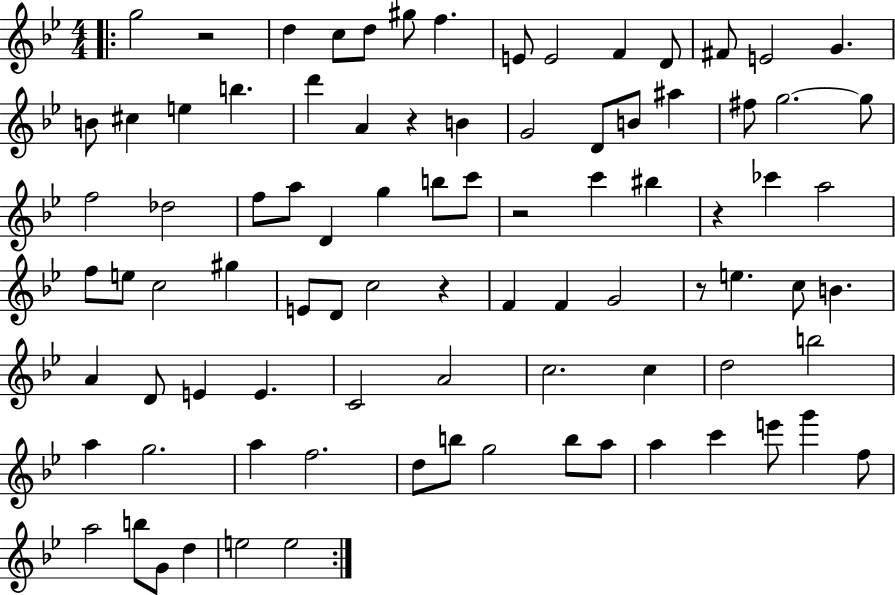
X:1
T:
M:4/4
L:1/8
K:Bb
|: g4 z4 | d2 c d ^g f3 | =E =E4 F2 D | ^F =E4 G3 |
=B ^c2 =e2 =b3 | d'2 A2 z2 =B2 | G4 D =B ^a2 | ^f g6- g |
f4 _d4 | f a D2 g2 =b c' | z4 c'2 ^b2 | z2 _c'2 a4 |
f =e c4 ^g2 | =E D c4 z2 | F2 F2 G4 | z =e3 c =B3 |
A2 D =E2 =E3 | C4 A4 | c6 c2 | d4 =b4 |
a2 g6 | a2 f6 | d =b g4 =b a | a2 c'2 =e' g'2 f |
a4 =b G d2 | =e4 =e4 :|